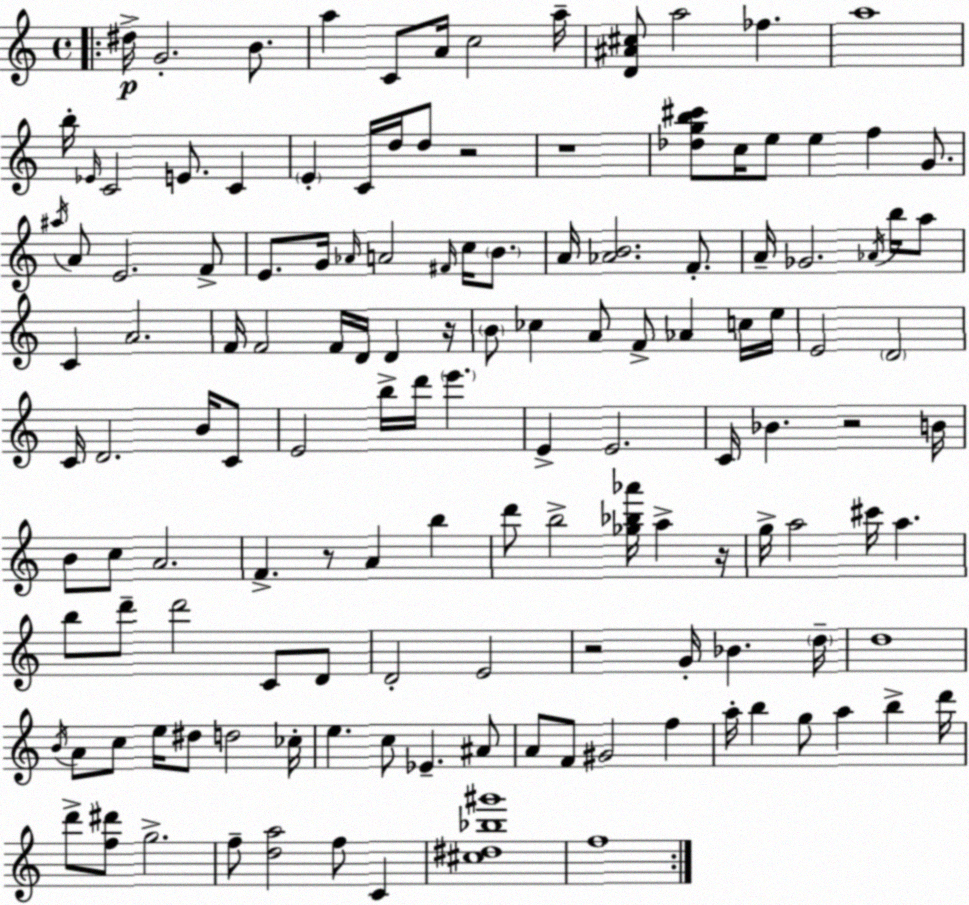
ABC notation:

X:1
T:
M:C
L:1/8
K:C
|: !p!!accent!^d/2 .G6 B3/2 | a2 C A/2 c4 !tenuto!a/2 | [D^A^c] =a4 _f3 | a8 |
.b/2 {_E/2} C4 =E3/2 C2 | .E2 C/2 d/2 d z4 | z8 | [_dgb^c'] =c/2 e e2 f2 G3/2 |
{/^a/2} =A E6 !accent!F | E3/2 G/2 {_A/2} =A4 {^F/2} c/2 B3/2 | A/2 [_AB]6 .F3/2 | !tenuto!A/2 _G6 {/_A/2} b/2 =a |
C2 A6 | F/2 F4 F/2 D/2 D2 z/2 | B _c2 A !accent!F _A2 =c/2 e/2 | E4 D4 |
C/2 D6 B/2 C | E4 !accent!b/2 d'/2 e'3 | !accent!E2 E6 | C/2 _B3 z4 =B/2 |
B c A6 | !accent!F3 z A2 b2 | d' !accent!b4 [_g_b_a']/2 !accent!=a2 z/2 | !accent!g/2 a4 ^c'/2 a3 |
b !tenuto!d' d'4 C D | .D4 E4 | z4 .G/2 _B3 !tenuto!d/2 | d8 |
{/B/2} A c e/2 ^d =d4 ._c/2 | e3 c !tenuto!_E3 ^A | A F ^G4 f2 | .a/2 b2 g a2 !accent!b2 d'/2 |
!accent!d' [f^d'] !accent!g6 | !tenuto!f [da]4 f C2 | [^c^d_b^g']8 | f8 :|